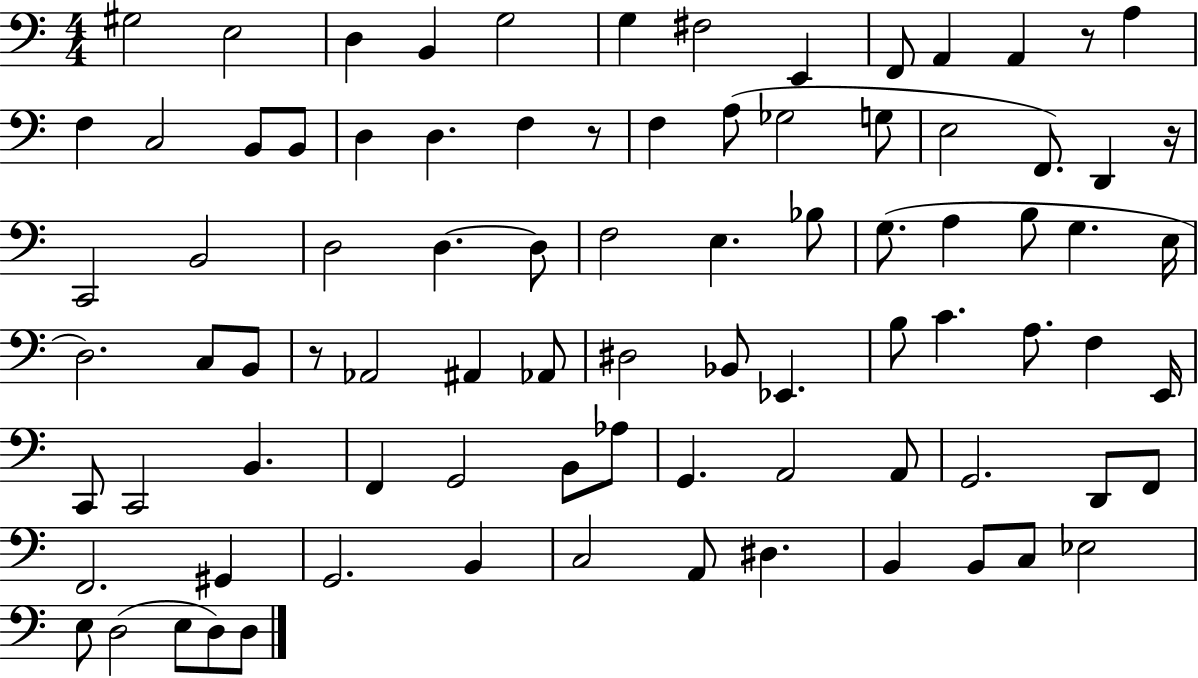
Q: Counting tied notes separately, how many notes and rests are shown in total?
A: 86